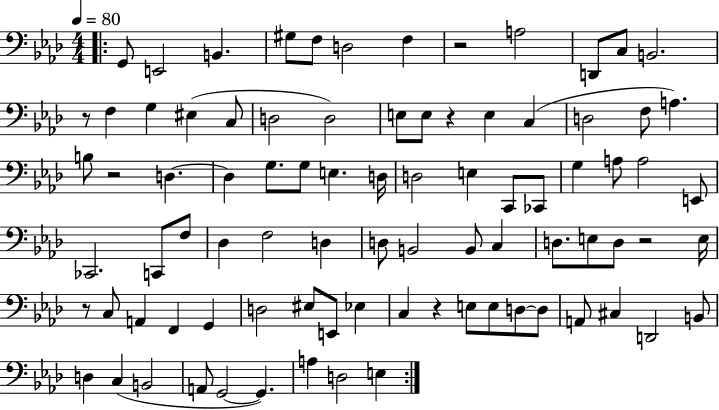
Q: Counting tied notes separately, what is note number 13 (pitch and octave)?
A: G3